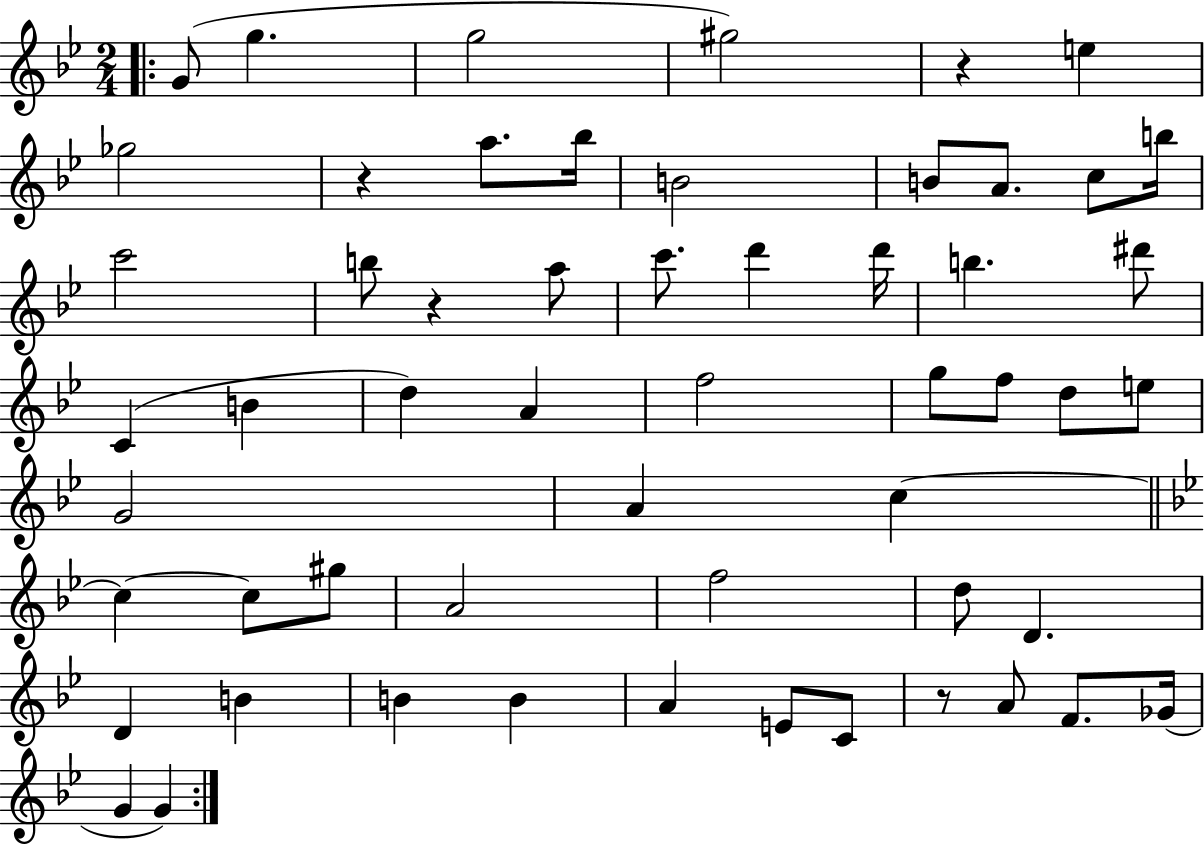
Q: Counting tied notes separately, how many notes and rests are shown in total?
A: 56